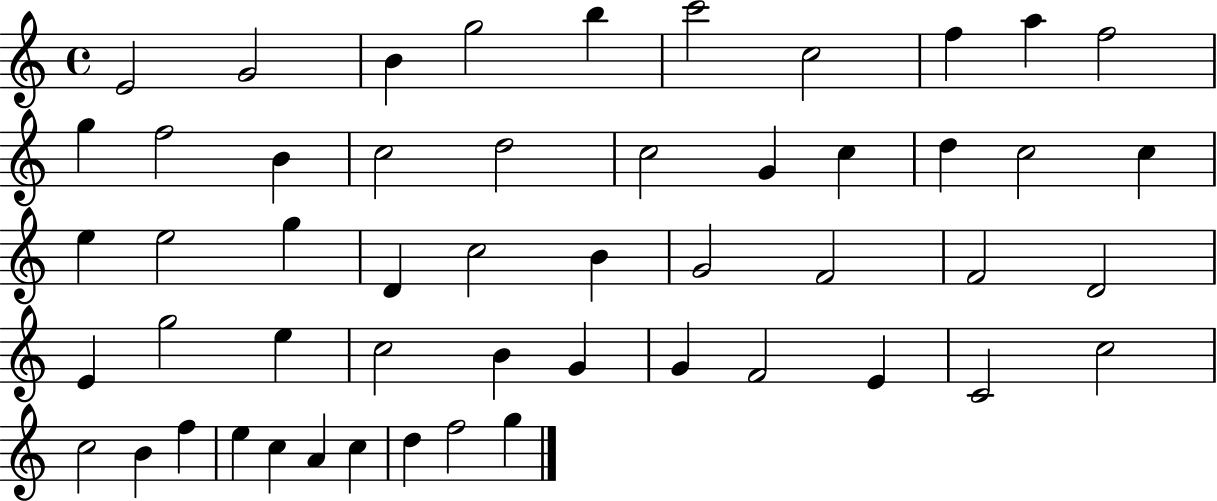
X:1
T:
M:C
L:1/8
K:C
E4 G4 | B2 g4 b2 | c'4 c4 | f2 a2 f4 |
g2 f4 B2 | c4 d4 | c4 G2 c2 | d2 c4 c2 |
e2 e4 g2 | D2 c4 B2 | G4 F4 | F4 D4 |
E2 g4 e2 | c4 B2 G2 | G2 F4 E2 | C4 c4 |
c4 B2 f2 | e2 c2 A2 c2 | d2 f4 g2 |]